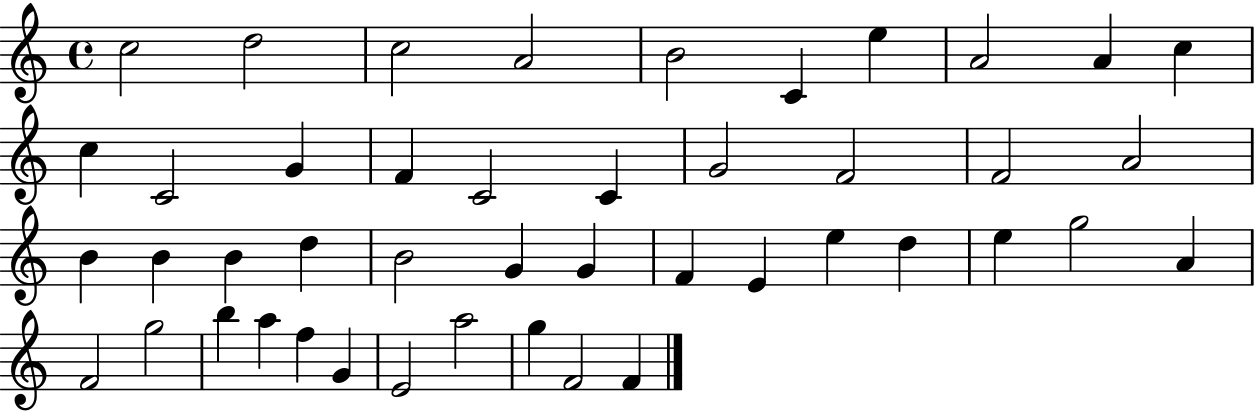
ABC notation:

X:1
T:
M:C
L:1/8
K:C
c4 d4 | c4 A4 | B4 C2 e2 | A4 A2 c2 |
c2 C4 G2 | F2 C4 C2 | G4 F4 | F4 A4 |
B2 B2 B2 d2 | B4 G2 G2 | F2 E2 e2 d2 | e2 g4 A2 |
F4 g4 | b2 a2 f2 G2 | E4 a4 | g2 F4 F2 |]